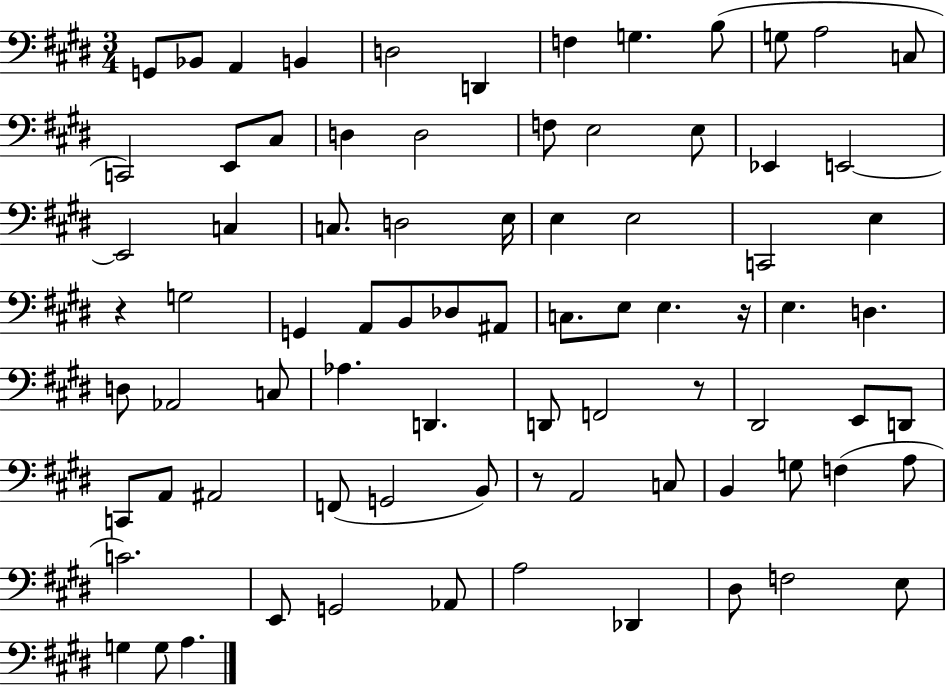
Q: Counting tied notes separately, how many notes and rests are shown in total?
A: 80